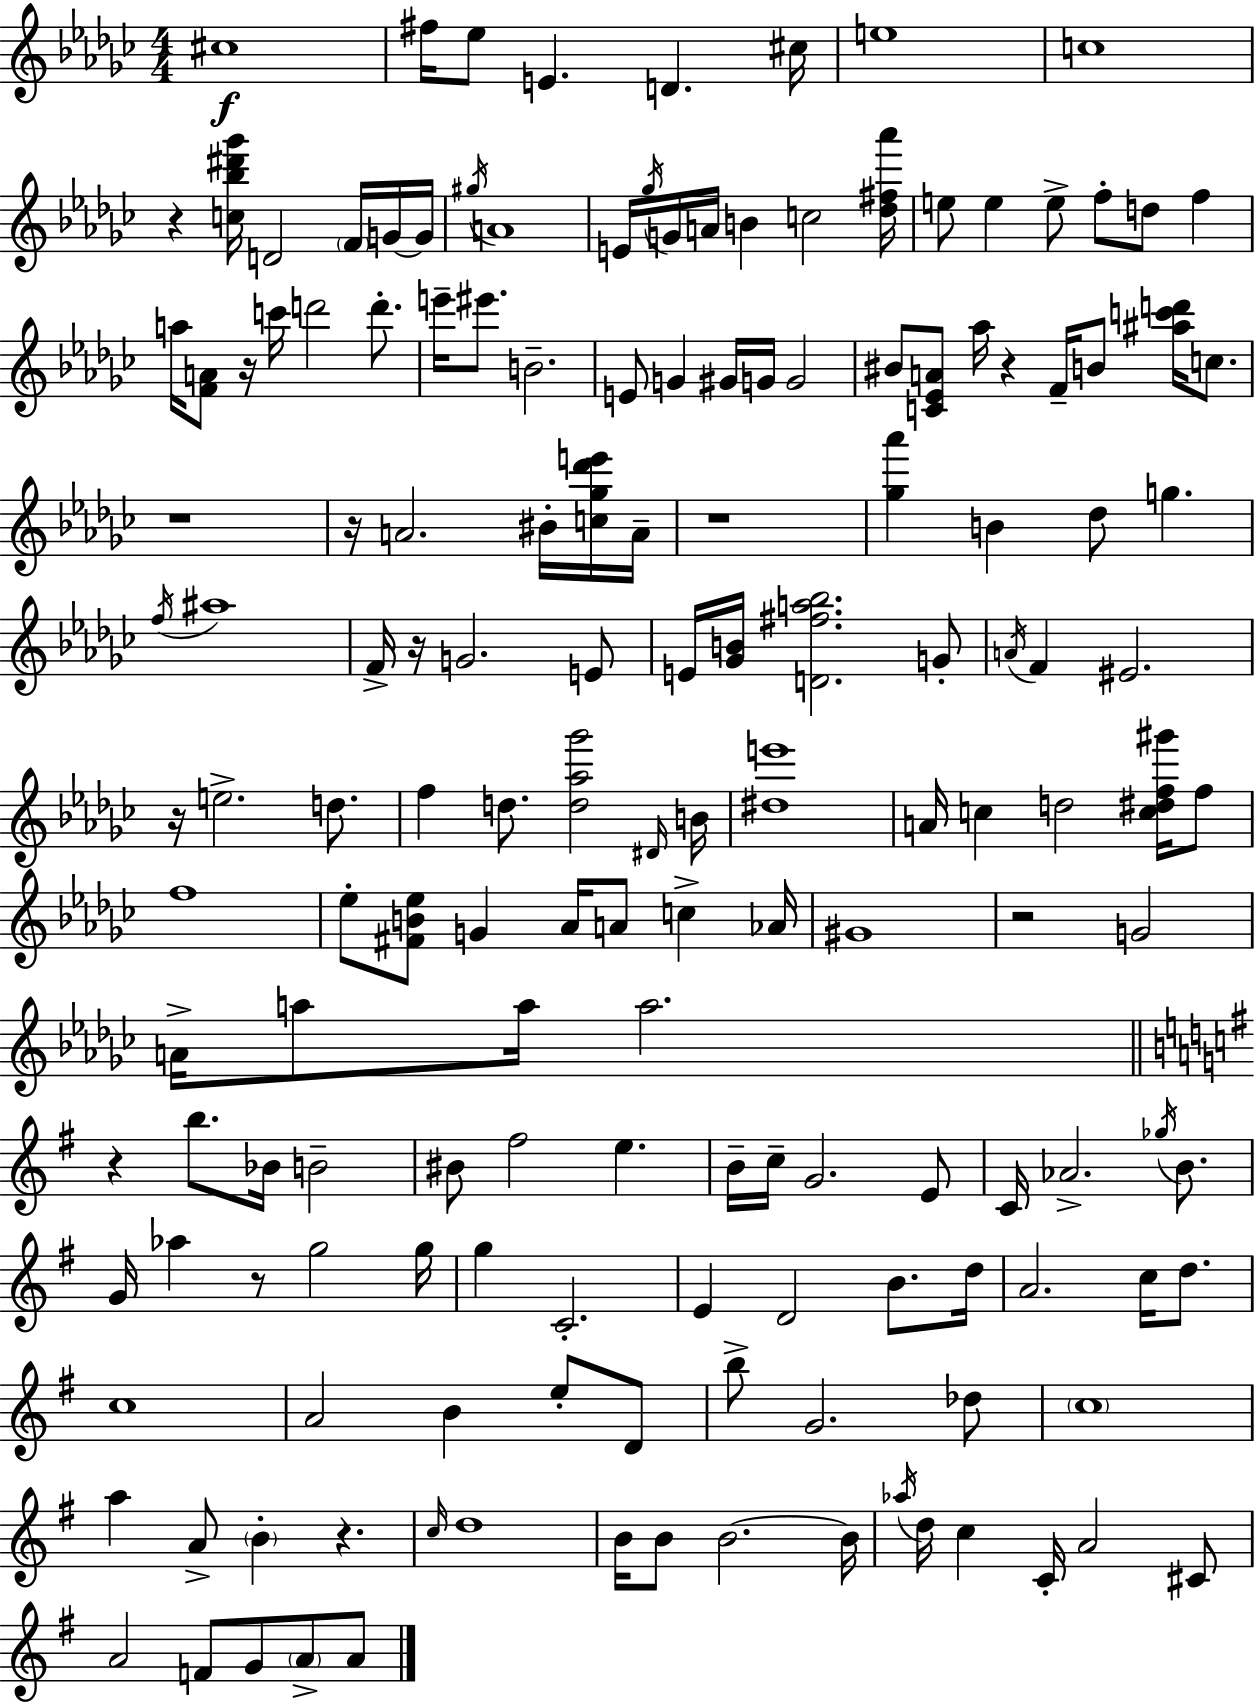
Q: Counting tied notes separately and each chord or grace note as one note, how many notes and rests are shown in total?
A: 163